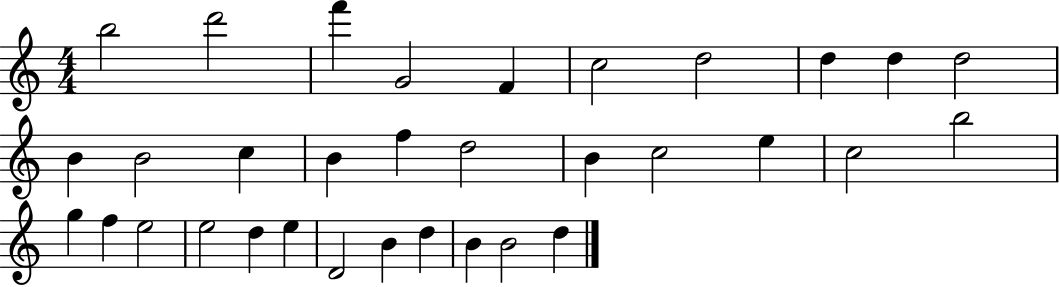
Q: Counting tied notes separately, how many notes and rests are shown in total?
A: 33